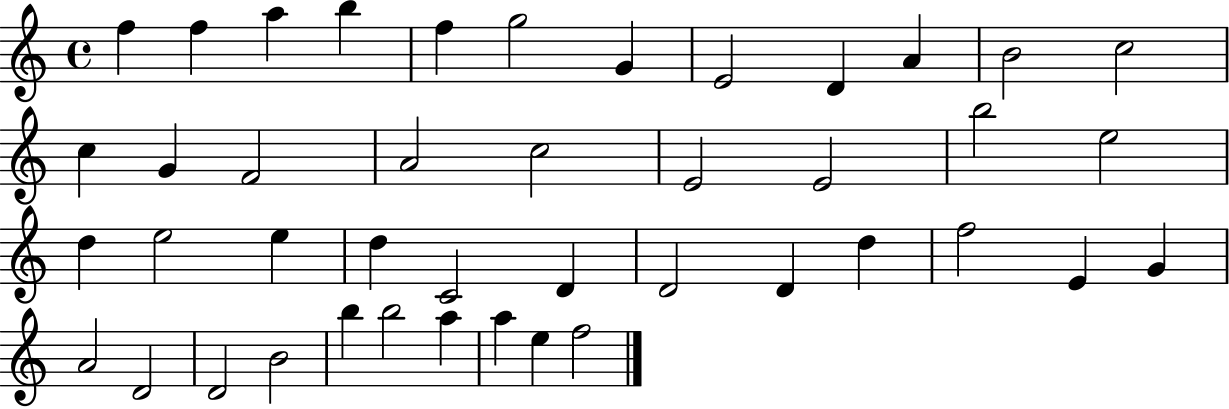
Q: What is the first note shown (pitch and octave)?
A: F5